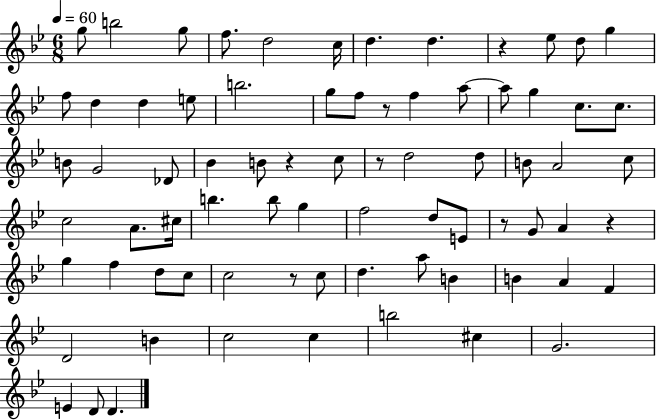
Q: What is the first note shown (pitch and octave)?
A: G5